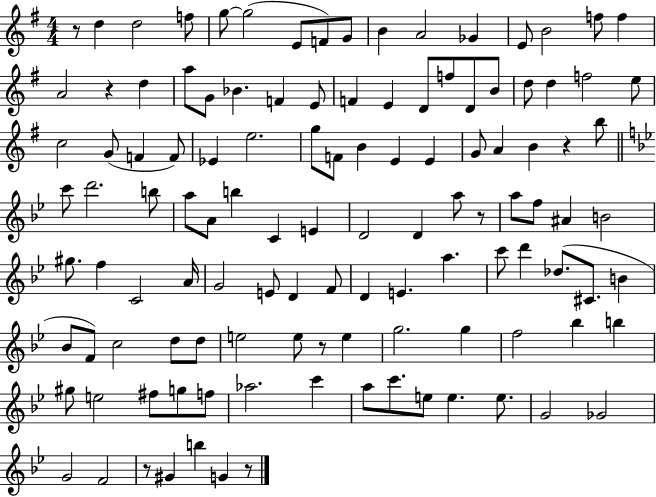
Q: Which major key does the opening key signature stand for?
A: G major